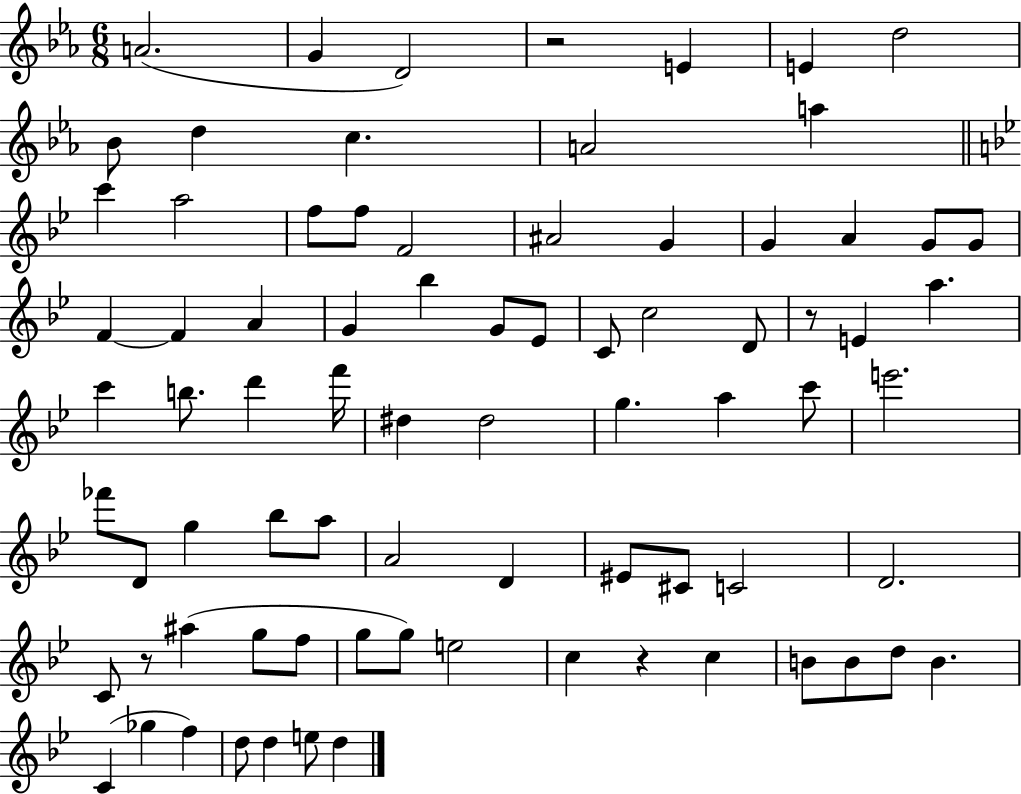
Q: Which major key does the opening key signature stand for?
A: Eb major